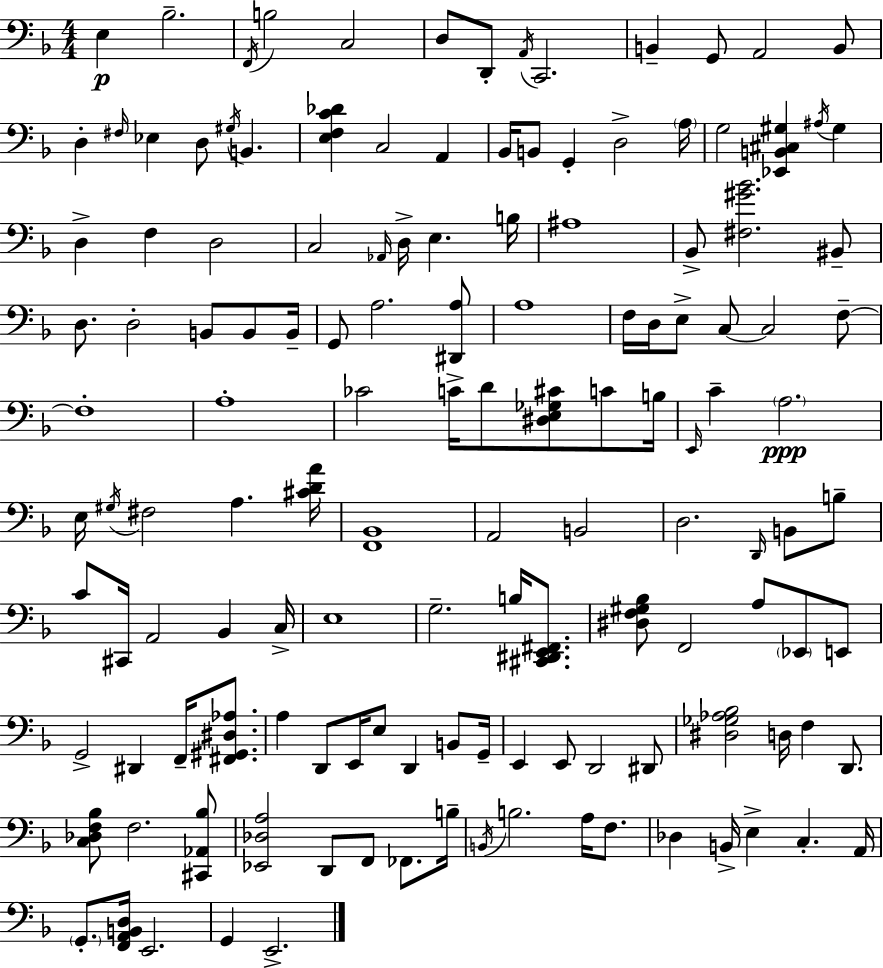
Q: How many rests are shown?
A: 0